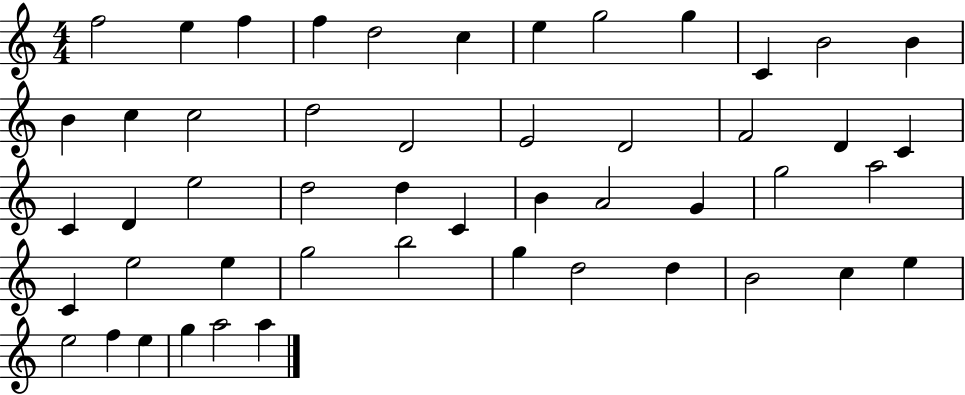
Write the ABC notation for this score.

X:1
T:
M:4/4
L:1/8
K:C
f4 e2 f2 | f2 d4 c2 | e2 g4 g2 | C2 B4 B2 |
B2 c2 c4 | d4 D4 | E4 D4 | F4 D2 C2 |
C2 D2 e4 | d4 d2 C2 | B2 A4 G2 | g4 a4 |
C2 e4 e2 | g4 b4 | g2 d4 d2 | B4 c2 e2 |
e4 f2 e2 | g2 a4 a2 |]